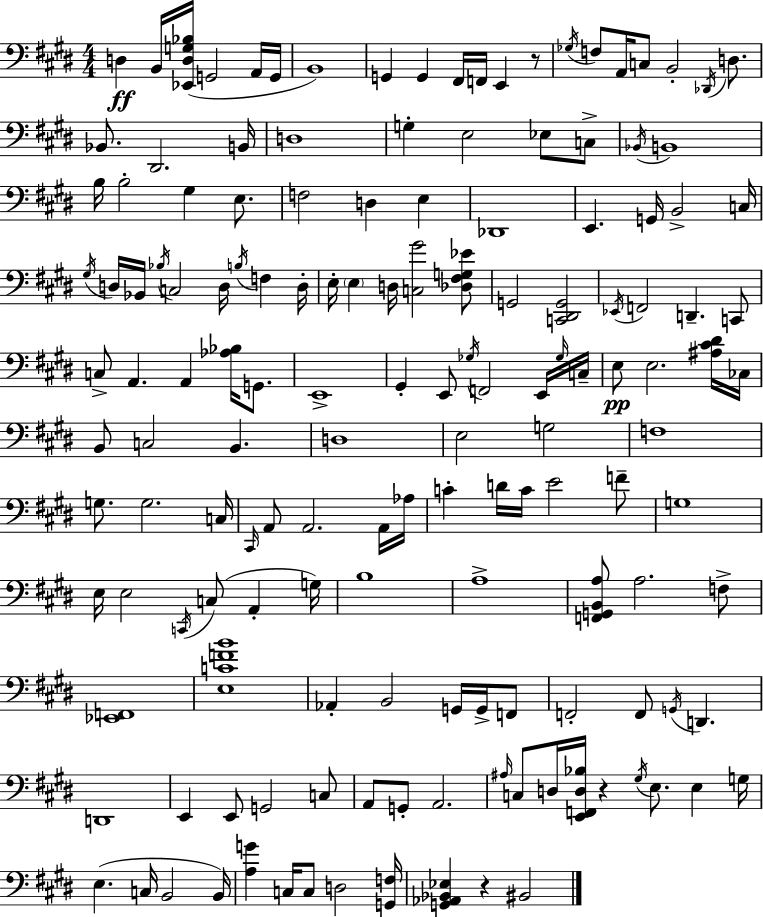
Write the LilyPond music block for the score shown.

{
  \clef bass
  \numericTimeSignature
  \time 4/4
  \key e \major
  d4\ff b,16 <ees, d g bes>16( g,2 a,16 g,16 | b,1) | g,4 g,4 fis,16 f,16 e,4 r8 | \acciaccatura { ges16 } f8 a,16 c8 b,2-. \acciaccatura { des,16 } d8. | \break bes,8. dis,2. b,16 | d1 | g4-. e2 ees8 c8-> | \acciaccatura { bes,16 } b,1 | \break b16 b2-. gis4 e8. | f2 d4 e4 | des,1 | e,4. g,16 b,2-> c16 | \break \acciaccatura { gis16 } d16 bes,16 \acciaccatura { bes16 } c2 d16 \acciaccatura { b16 } f4 d16-. | e16-. \parenthesize e4 d16 <c gis'>2 <des fis g ees'>8 | g,2 <c, dis, g,>2 | \acciaccatura { ees,16 } f,2 d,4.-- c,8 | \break c8-> a,4. a,4 <aes bes>16 g,8. | e,1-> | gis,4-. e,8 \acciaccatura { ges16 } f,2 e,16 \grace { ges16 } c16-- | e8\pp e2. <ais cis' dis'>16 ces16 | \break b,8 c2 b,4. | d1 | e2 g2 | f1 | \break g8. g2. c16 | \grace { cis,16 } a,8 a,2. a,16 aes16 | c'4-. d'16 c'16 e'2 f'8-- | g1 | \break e16 e2 \acciaccatura { c,16 } c8( a,4-. g16) | b1 | a1-> | <f, g, b, a>8 a2. f8-> | \break <ees, f,>1 | <e c' f' b'>1 | aes,4-. b,2 g,16 g,16-> f,8 | f,2-. f,8 \acciaccatura { g,16 } d,4. | \break d,1 | e,4 e,8 g,2 c8 | a,8 g,8-. a,2. | \grace { ais16 } c8 d16 <e, f, d bes>16 r4 \acciaccatura { gis16 } e8. e4 g16 | \break e4.( c16 b,2 b,16) | <a g'>4 c16 c8 d2 <g, f>16 | <g, aes, bes, ees>4 r4 bis,2 | \bar "|."
}